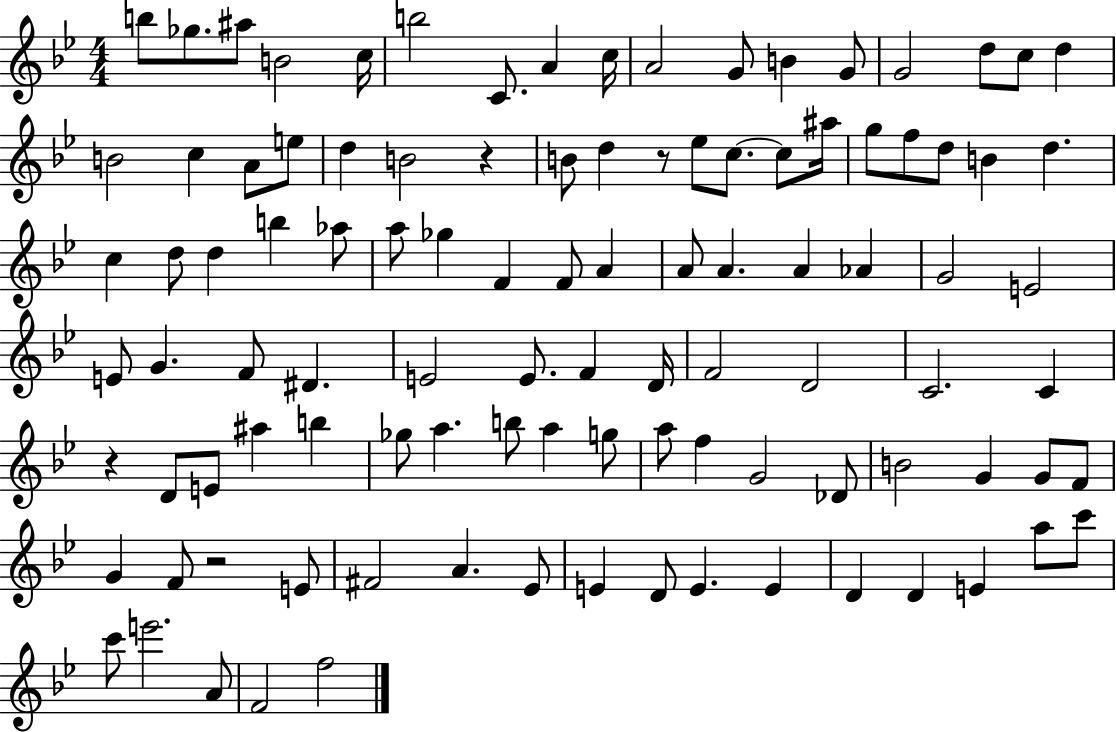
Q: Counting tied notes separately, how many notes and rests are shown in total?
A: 103